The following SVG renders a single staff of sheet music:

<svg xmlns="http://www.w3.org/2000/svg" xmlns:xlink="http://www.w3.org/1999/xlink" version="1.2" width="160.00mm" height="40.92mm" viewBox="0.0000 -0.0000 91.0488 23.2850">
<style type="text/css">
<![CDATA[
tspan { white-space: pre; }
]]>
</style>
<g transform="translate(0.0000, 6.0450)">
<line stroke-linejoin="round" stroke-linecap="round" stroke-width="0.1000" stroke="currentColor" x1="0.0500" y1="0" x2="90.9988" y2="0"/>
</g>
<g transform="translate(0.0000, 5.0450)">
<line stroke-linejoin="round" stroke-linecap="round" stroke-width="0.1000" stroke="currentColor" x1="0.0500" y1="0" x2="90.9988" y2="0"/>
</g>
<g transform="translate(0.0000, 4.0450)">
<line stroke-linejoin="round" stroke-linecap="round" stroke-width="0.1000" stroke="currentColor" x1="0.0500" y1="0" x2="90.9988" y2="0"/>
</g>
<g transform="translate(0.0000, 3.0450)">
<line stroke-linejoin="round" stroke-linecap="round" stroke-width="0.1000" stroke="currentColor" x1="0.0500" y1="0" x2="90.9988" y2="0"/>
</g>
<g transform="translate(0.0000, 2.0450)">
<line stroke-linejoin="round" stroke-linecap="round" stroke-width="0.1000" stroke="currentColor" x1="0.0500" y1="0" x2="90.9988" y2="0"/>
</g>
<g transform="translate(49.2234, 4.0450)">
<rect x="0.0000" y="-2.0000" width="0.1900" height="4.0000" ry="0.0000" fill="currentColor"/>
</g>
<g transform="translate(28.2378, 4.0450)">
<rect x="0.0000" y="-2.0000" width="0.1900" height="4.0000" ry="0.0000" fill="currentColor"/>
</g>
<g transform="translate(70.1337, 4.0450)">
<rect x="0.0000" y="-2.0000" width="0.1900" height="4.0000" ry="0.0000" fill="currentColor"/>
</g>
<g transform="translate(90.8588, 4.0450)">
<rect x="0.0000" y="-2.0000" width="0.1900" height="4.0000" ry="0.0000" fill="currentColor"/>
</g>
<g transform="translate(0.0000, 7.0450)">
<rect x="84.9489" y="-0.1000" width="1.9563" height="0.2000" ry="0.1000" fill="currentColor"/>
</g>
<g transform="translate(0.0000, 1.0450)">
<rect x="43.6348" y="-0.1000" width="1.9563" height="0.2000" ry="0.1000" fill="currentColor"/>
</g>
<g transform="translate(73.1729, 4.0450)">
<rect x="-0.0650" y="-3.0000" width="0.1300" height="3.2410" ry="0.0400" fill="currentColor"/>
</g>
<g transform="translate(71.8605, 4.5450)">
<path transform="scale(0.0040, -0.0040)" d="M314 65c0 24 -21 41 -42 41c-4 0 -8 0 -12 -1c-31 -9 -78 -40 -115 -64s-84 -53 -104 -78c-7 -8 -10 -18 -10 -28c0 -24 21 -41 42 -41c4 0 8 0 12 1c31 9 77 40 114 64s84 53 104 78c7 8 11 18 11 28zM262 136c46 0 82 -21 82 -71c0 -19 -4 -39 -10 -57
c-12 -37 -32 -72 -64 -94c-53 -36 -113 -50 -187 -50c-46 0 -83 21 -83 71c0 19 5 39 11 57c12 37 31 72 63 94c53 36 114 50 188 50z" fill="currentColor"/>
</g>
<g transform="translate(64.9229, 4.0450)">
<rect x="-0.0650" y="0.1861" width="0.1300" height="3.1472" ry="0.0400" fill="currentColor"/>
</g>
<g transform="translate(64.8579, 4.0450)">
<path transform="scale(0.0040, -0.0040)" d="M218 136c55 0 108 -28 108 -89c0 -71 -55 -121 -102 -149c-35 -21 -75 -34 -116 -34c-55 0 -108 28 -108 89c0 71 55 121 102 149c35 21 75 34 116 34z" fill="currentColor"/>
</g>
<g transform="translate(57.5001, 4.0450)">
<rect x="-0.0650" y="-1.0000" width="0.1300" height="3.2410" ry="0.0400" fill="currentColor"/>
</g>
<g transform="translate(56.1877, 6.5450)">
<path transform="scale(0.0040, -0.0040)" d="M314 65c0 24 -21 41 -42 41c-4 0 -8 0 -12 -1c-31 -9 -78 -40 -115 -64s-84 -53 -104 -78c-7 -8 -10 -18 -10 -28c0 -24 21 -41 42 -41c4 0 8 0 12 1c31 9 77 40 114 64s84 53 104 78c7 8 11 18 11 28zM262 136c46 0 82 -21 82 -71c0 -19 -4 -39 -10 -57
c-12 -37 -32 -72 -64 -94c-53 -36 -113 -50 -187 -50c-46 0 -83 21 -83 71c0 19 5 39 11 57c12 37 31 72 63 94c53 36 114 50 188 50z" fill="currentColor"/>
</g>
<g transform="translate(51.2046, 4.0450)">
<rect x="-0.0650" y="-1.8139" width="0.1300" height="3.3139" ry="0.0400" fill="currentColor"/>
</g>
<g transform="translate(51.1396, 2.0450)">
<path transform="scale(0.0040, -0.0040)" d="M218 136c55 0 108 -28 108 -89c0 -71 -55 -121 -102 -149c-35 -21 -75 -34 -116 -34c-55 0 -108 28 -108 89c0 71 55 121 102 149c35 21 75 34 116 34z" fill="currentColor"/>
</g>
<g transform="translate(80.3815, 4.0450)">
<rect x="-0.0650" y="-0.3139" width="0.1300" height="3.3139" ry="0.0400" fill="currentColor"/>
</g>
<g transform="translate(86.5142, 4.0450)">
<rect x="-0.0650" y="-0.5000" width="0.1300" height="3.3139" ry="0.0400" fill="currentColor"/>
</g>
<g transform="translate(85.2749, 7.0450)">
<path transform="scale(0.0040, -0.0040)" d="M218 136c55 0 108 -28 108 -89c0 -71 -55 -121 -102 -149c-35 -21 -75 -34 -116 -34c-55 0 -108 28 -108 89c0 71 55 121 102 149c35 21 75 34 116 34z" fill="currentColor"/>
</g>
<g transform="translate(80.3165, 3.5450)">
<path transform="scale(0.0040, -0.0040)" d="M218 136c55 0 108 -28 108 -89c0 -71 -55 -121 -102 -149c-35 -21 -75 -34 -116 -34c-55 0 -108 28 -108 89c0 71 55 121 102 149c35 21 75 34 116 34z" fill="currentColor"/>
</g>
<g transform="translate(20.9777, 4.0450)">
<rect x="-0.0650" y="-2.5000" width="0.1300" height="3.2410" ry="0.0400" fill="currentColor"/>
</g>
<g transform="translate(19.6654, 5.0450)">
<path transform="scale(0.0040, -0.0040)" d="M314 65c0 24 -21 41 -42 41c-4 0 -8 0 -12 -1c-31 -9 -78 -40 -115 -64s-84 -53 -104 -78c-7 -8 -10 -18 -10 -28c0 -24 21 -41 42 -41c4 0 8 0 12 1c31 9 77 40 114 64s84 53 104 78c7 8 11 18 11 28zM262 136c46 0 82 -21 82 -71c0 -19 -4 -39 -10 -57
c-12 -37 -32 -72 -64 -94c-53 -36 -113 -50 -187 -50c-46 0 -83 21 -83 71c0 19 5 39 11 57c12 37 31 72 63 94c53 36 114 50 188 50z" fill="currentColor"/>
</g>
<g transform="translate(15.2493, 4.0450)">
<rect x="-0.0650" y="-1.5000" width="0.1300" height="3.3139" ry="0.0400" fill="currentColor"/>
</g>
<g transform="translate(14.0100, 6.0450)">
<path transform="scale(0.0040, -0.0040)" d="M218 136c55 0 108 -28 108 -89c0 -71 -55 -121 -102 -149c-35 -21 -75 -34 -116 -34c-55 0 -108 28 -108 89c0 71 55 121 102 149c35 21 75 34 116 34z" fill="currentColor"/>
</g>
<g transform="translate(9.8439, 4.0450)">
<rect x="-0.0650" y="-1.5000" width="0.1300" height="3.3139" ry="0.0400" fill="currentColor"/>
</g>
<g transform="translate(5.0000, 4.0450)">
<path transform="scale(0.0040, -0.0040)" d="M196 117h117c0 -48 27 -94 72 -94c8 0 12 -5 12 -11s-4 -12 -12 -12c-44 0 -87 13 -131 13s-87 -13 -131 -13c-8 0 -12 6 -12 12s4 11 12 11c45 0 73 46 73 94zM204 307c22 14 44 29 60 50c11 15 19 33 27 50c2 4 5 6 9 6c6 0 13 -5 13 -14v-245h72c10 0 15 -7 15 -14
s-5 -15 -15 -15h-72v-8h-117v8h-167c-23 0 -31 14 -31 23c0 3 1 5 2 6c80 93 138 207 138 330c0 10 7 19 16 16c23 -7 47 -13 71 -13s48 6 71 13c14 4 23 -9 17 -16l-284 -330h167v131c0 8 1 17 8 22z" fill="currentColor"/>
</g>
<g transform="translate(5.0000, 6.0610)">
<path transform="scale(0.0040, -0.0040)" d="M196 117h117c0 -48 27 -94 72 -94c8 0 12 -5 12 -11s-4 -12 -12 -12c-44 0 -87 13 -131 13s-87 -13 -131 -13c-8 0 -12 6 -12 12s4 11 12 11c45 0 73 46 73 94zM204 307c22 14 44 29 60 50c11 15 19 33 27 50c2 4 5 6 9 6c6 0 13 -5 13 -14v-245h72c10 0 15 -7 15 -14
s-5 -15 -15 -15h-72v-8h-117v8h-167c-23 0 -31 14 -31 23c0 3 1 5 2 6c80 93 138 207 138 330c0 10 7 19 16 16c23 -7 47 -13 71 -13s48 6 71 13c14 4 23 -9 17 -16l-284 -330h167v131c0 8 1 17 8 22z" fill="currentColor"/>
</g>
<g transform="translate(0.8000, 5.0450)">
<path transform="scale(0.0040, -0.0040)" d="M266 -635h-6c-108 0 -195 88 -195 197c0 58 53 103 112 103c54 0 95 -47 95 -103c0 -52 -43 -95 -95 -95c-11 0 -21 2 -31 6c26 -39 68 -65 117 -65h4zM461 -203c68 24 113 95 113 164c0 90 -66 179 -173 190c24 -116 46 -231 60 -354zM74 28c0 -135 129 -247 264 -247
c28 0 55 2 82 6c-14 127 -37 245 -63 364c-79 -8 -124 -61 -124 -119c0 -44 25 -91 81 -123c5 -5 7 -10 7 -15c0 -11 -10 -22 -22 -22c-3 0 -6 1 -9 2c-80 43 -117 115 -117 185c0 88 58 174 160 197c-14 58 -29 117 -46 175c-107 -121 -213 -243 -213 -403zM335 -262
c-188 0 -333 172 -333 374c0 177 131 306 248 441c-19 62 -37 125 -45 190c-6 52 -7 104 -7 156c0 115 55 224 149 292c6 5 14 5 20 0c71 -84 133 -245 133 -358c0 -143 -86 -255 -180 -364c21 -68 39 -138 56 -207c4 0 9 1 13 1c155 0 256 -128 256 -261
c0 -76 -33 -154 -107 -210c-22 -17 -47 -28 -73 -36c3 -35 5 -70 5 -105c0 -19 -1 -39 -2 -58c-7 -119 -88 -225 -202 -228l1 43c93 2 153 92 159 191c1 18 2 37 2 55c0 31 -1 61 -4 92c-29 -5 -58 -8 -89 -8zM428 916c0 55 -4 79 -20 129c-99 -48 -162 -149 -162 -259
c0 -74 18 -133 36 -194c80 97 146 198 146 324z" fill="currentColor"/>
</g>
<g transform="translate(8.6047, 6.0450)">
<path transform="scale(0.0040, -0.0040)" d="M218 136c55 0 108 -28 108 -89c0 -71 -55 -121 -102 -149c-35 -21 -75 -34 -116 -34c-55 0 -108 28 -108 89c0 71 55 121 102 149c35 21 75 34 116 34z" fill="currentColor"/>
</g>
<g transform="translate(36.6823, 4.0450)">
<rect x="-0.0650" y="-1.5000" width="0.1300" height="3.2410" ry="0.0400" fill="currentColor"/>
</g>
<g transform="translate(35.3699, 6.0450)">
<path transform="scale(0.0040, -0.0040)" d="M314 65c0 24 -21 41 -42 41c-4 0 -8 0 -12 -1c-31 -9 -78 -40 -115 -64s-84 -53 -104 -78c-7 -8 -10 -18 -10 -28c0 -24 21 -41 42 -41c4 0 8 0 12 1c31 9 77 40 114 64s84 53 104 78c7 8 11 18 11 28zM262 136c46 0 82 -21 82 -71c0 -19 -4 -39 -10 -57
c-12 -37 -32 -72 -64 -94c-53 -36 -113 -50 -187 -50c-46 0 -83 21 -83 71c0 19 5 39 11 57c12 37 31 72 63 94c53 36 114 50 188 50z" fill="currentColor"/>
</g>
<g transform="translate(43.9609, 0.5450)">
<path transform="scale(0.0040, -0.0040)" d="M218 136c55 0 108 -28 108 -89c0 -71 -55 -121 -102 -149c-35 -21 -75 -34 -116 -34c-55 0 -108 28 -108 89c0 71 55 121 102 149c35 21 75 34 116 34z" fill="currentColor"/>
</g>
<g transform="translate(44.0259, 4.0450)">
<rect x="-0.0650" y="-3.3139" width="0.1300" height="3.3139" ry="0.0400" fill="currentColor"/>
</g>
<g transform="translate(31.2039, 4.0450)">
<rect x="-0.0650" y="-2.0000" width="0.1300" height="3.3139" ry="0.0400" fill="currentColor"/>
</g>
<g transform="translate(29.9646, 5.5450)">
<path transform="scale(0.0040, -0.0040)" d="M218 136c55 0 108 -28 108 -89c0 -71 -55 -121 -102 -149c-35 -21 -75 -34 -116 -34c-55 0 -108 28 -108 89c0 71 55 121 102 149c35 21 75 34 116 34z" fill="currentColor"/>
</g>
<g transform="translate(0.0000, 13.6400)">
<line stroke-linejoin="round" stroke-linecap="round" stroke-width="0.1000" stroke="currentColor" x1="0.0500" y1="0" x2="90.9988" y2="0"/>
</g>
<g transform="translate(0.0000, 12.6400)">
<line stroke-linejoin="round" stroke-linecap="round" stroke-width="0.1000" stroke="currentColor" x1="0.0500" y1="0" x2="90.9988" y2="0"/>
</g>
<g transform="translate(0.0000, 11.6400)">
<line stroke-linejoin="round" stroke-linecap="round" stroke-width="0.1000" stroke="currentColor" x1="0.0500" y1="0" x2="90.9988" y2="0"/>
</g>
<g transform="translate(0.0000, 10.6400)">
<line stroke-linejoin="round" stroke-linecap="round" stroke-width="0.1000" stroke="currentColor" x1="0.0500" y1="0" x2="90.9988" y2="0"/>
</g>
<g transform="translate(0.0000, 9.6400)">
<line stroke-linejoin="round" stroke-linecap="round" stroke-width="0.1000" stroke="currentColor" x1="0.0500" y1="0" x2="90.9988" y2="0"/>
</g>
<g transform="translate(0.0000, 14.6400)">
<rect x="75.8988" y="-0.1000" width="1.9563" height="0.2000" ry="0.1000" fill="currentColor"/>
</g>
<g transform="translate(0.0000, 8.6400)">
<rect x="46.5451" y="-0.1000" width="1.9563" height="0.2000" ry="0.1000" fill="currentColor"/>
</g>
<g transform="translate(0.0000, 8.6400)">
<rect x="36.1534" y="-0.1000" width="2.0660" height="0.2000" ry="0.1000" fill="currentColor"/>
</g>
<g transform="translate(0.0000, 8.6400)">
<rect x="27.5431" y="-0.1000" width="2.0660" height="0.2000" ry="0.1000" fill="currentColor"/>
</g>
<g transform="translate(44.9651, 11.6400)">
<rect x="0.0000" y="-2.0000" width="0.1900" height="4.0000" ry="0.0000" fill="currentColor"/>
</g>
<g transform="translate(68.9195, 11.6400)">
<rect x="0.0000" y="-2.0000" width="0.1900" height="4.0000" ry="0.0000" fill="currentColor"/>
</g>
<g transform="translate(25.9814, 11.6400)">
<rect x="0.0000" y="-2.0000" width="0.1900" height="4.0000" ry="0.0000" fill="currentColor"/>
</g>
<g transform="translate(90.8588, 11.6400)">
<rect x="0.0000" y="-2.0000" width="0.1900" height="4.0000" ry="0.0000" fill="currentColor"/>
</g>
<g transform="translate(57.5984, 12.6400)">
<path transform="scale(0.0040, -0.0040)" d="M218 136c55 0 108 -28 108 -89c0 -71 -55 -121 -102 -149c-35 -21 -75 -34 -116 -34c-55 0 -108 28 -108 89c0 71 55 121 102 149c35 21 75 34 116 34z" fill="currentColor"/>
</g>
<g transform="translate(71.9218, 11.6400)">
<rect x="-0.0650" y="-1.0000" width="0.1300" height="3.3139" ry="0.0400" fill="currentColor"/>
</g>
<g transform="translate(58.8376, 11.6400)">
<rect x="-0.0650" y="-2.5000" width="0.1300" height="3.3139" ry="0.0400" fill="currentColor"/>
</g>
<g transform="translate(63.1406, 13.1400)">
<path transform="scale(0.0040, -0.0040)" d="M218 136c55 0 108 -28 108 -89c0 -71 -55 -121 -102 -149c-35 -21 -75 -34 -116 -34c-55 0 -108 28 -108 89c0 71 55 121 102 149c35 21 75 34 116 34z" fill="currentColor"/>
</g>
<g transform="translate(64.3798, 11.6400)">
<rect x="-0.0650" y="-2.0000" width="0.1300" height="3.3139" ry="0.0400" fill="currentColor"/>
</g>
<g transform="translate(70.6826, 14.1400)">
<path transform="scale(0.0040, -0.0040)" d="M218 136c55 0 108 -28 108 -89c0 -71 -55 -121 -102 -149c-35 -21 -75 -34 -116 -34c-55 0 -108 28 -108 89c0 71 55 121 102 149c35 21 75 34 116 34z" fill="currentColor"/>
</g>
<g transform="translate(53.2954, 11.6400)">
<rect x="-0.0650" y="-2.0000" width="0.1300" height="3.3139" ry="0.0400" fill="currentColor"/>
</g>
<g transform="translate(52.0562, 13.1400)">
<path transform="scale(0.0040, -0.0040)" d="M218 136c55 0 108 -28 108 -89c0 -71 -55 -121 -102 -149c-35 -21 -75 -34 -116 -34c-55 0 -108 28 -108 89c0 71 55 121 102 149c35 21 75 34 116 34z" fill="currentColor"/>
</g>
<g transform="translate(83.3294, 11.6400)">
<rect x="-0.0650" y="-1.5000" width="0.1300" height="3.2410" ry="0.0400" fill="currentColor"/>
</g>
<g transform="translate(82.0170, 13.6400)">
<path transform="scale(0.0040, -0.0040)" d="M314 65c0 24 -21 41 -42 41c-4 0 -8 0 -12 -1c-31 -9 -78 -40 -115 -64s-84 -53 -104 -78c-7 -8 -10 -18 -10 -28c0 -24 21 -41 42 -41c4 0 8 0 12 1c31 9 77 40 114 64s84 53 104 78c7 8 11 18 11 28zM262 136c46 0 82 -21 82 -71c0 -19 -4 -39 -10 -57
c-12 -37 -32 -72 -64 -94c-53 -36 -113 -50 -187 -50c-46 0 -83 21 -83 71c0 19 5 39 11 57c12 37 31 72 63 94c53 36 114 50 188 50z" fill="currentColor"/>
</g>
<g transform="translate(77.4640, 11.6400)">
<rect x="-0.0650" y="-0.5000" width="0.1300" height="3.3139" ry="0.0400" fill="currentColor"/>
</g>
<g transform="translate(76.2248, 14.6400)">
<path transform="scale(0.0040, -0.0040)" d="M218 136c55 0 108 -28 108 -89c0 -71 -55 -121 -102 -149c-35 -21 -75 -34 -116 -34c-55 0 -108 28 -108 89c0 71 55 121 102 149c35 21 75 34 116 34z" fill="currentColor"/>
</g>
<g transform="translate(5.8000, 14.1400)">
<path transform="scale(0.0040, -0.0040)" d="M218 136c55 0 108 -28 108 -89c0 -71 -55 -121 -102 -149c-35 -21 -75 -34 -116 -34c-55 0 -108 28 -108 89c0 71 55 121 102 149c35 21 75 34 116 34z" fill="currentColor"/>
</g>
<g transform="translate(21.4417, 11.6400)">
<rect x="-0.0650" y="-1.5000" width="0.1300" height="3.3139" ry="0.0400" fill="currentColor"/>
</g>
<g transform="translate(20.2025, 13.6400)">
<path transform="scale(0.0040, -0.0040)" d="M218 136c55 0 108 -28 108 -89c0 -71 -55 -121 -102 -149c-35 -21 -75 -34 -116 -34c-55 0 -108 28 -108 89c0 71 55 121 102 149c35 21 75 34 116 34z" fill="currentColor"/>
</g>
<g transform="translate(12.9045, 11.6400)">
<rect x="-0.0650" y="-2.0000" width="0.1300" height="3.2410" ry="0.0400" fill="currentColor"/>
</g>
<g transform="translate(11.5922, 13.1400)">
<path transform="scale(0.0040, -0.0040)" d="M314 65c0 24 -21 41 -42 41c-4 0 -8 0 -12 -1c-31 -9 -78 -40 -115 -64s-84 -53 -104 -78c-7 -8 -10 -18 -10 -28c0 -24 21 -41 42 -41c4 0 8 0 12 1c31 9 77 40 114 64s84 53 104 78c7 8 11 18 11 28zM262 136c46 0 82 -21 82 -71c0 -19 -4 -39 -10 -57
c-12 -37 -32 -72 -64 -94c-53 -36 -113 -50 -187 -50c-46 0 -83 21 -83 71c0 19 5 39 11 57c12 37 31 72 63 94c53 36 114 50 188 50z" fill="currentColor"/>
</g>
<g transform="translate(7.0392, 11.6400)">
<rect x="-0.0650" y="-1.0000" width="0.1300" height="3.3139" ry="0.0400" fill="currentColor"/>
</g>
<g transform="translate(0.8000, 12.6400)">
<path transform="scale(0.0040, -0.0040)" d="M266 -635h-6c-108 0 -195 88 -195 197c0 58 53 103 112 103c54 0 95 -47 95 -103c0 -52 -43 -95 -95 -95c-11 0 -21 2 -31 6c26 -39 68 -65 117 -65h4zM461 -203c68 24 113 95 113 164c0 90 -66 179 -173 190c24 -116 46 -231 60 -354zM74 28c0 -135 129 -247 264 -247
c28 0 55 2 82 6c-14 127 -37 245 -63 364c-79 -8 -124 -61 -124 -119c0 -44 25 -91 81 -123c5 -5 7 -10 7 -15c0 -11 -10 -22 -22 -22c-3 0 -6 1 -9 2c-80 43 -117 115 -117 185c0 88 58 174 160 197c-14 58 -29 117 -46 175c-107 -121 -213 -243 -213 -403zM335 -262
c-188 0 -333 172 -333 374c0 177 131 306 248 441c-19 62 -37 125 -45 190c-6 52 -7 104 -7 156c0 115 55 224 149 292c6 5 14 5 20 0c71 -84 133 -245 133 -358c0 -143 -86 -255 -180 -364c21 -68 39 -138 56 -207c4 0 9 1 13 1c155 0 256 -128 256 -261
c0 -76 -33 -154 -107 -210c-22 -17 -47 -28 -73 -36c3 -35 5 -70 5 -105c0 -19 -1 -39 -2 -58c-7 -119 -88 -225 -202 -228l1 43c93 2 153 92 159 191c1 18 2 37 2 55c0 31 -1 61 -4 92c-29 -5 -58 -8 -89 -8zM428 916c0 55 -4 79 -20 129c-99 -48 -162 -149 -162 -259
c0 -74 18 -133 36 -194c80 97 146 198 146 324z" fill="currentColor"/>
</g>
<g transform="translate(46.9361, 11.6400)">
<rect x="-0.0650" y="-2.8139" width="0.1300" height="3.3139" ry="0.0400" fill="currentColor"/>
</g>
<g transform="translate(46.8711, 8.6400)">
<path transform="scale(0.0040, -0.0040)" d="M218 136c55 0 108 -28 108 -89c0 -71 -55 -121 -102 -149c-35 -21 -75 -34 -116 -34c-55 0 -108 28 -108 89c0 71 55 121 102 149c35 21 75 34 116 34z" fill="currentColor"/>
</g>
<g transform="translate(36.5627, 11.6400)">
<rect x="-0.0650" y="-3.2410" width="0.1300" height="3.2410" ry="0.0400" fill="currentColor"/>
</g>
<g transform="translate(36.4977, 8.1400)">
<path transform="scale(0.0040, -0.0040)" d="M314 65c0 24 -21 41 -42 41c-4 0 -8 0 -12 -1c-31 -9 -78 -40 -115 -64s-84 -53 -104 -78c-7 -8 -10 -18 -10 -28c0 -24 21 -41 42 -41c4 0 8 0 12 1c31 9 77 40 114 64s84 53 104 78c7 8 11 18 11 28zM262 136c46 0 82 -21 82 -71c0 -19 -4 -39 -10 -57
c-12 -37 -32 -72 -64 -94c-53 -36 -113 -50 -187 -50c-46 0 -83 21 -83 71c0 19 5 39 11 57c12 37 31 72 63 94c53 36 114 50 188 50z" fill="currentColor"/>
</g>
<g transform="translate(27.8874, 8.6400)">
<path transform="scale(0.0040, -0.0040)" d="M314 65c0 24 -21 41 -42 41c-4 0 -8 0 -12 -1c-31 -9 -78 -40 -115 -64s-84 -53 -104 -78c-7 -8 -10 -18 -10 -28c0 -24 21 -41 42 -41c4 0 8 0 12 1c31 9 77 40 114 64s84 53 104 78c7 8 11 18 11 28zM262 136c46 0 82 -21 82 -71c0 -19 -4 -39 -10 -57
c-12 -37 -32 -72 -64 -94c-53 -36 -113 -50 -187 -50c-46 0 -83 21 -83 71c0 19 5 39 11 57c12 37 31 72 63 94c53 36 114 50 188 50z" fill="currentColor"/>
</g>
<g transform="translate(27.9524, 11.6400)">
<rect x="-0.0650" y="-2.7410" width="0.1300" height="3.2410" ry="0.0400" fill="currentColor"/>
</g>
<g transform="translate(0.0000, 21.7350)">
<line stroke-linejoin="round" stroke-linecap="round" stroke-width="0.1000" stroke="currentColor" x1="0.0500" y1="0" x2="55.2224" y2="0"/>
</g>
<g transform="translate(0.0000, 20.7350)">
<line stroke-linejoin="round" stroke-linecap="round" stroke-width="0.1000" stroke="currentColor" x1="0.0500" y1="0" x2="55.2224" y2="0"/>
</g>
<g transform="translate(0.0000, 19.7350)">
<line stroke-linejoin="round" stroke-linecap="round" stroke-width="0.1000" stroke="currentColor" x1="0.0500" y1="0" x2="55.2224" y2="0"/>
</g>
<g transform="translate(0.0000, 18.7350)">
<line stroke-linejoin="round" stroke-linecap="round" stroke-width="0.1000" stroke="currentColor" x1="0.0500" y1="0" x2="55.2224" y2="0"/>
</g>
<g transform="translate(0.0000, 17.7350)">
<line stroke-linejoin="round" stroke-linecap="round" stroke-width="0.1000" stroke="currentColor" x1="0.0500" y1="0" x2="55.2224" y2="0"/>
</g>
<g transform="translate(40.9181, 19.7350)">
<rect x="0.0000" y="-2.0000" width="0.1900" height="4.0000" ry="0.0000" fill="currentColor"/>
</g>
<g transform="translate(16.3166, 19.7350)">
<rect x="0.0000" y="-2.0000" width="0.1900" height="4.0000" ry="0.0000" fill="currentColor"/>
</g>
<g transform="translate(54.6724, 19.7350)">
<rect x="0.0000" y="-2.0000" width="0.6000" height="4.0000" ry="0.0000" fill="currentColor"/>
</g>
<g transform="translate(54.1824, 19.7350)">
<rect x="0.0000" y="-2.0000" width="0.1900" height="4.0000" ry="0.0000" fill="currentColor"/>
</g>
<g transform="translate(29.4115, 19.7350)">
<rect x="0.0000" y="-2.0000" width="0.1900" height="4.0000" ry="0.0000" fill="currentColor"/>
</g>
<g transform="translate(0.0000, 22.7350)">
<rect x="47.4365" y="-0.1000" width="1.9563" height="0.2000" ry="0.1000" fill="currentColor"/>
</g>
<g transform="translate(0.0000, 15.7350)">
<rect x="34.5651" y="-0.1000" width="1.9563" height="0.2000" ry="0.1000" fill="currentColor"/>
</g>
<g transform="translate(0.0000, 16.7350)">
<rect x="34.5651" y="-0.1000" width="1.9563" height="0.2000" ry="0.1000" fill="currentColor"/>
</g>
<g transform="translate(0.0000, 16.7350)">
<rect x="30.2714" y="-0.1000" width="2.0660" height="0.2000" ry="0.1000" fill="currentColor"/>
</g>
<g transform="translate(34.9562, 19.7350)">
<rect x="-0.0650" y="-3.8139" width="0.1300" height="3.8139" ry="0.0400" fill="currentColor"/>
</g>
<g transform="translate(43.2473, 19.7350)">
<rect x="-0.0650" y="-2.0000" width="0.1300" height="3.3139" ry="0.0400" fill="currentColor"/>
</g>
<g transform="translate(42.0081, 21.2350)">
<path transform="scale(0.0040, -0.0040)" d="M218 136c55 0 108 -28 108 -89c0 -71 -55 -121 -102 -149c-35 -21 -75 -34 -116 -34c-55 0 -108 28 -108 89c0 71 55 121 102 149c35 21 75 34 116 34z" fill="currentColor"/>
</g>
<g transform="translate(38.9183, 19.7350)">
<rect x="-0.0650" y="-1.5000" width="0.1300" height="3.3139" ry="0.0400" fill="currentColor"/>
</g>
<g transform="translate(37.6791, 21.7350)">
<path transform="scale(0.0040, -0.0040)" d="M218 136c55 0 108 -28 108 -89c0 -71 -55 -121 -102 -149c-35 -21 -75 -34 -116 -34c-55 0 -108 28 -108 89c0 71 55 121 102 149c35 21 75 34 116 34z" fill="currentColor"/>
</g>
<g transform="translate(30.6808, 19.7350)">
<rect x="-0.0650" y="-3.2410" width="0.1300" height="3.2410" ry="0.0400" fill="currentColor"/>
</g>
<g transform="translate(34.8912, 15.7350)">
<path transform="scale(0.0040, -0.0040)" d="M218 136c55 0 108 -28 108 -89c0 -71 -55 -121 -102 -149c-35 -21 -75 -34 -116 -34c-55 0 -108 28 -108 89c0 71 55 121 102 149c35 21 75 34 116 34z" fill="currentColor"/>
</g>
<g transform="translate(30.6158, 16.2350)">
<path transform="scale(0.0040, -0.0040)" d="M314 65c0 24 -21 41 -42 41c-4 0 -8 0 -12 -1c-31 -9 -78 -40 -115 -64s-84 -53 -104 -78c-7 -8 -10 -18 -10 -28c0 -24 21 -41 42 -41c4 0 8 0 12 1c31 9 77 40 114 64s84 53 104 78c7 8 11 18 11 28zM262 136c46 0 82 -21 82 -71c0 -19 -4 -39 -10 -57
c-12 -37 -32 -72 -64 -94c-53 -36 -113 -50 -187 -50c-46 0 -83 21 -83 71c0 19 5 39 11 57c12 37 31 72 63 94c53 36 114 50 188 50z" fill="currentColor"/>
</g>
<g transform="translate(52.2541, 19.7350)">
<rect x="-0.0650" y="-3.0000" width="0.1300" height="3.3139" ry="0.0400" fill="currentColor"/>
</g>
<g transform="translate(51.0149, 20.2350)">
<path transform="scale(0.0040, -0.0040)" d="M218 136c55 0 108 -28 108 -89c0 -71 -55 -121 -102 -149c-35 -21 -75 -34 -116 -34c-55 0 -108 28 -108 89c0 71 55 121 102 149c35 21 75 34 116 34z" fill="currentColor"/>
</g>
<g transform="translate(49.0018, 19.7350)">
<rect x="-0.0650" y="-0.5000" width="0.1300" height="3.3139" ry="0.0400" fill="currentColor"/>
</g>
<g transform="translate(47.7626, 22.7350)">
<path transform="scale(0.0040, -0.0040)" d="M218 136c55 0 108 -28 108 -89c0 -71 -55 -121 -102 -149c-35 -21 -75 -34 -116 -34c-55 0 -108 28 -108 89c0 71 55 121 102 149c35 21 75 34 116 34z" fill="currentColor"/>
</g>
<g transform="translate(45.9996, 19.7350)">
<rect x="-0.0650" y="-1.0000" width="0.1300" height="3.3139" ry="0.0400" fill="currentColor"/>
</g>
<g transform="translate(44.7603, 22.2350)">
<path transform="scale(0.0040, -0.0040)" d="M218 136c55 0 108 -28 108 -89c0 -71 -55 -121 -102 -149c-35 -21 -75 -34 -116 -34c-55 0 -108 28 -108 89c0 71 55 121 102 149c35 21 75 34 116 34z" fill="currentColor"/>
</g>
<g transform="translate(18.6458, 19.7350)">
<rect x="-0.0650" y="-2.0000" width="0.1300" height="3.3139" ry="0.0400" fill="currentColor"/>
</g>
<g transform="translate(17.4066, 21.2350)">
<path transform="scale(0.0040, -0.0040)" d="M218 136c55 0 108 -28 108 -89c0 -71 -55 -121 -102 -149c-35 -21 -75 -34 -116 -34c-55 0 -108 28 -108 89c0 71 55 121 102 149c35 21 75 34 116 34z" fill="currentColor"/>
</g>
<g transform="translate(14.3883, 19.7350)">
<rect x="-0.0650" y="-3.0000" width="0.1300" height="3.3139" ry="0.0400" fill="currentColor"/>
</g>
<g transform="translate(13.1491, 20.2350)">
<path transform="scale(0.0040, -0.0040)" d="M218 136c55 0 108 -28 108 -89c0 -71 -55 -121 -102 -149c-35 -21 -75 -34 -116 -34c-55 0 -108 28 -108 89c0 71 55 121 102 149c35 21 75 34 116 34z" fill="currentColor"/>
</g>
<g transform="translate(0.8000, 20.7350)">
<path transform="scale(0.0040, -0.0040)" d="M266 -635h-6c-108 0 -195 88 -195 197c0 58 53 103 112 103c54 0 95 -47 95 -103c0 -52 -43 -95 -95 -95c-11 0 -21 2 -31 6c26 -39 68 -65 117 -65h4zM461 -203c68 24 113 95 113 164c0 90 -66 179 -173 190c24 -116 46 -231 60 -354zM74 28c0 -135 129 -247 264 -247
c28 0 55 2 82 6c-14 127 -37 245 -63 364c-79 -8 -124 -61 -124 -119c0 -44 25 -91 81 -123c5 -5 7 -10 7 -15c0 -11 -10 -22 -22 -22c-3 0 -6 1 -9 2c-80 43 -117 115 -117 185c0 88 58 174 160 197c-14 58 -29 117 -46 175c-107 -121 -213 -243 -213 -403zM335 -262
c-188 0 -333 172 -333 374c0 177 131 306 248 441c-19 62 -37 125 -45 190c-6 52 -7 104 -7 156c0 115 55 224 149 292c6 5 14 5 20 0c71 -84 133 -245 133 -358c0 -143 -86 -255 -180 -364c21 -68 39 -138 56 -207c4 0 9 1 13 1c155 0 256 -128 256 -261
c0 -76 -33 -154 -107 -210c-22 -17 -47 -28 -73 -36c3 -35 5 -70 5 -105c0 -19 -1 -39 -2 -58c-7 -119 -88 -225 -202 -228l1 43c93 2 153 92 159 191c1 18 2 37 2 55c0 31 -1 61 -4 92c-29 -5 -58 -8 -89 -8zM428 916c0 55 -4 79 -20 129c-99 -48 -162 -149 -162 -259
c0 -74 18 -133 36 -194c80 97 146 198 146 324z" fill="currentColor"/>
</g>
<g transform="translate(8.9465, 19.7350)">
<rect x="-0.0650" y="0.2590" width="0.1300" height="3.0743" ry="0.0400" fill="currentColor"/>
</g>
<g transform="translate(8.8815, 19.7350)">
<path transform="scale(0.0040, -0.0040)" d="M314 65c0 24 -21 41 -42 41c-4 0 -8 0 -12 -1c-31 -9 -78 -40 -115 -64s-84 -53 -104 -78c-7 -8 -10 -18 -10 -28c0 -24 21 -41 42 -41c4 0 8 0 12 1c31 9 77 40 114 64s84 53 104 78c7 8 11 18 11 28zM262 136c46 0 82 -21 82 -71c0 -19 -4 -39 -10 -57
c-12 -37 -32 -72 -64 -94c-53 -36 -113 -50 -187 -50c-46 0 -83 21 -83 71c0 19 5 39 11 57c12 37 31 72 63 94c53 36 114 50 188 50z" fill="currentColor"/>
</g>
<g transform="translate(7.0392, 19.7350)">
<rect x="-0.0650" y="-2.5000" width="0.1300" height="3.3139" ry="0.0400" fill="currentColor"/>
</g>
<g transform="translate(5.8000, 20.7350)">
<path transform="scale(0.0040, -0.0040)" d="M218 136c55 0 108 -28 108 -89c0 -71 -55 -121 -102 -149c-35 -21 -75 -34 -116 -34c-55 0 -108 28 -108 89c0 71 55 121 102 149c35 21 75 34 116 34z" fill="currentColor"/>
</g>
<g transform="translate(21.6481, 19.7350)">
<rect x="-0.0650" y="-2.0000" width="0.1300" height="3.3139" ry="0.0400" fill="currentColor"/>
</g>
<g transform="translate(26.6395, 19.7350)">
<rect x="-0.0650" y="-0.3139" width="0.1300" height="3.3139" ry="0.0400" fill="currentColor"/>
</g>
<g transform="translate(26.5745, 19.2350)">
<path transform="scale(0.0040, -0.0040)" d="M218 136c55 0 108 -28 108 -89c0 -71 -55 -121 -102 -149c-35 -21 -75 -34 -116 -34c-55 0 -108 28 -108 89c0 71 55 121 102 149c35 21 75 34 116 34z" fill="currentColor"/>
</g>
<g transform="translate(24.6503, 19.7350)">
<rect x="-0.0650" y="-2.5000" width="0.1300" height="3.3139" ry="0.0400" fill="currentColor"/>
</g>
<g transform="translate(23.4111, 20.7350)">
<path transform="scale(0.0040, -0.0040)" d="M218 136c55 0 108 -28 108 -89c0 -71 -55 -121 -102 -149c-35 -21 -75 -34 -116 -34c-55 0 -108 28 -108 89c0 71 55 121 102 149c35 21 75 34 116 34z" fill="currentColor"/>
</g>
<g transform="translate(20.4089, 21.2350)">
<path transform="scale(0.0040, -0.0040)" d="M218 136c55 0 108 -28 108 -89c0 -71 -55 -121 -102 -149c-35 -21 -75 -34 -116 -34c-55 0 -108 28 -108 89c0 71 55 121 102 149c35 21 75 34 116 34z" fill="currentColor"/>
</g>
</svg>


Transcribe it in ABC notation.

X:1
T:
M:4/4
L:1/8
K:C
E2 E2 G4 | F2 E4 b2 | f2 D4 B2 | A4 c2 C2 |
D2 F4 E2 | a4 b4 | a2 F2 G2 F2 | D2 C2 E4 |
G2 B4 A2 | F2 F2 G2 c2 | b4 c'2 E2 | F2 D2 C2 A2 |]